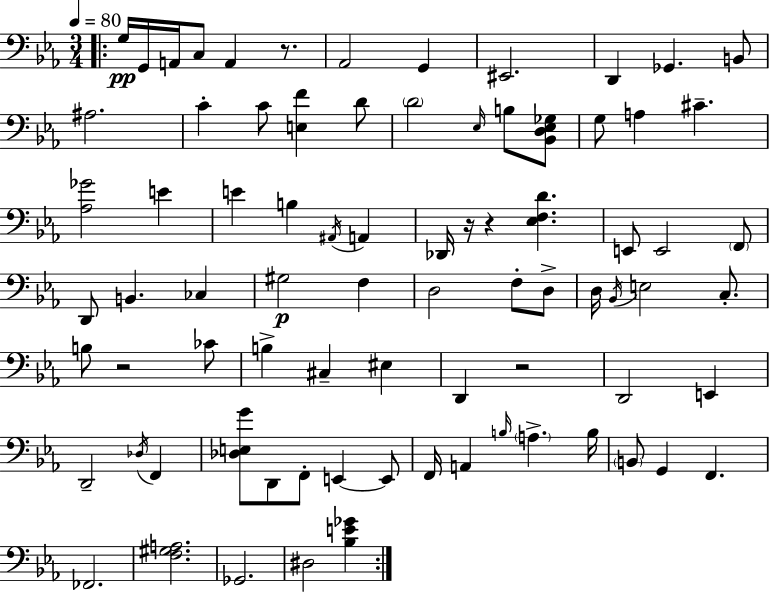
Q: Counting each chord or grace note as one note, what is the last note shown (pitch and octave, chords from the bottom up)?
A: [Bb3,E4,Gb4]